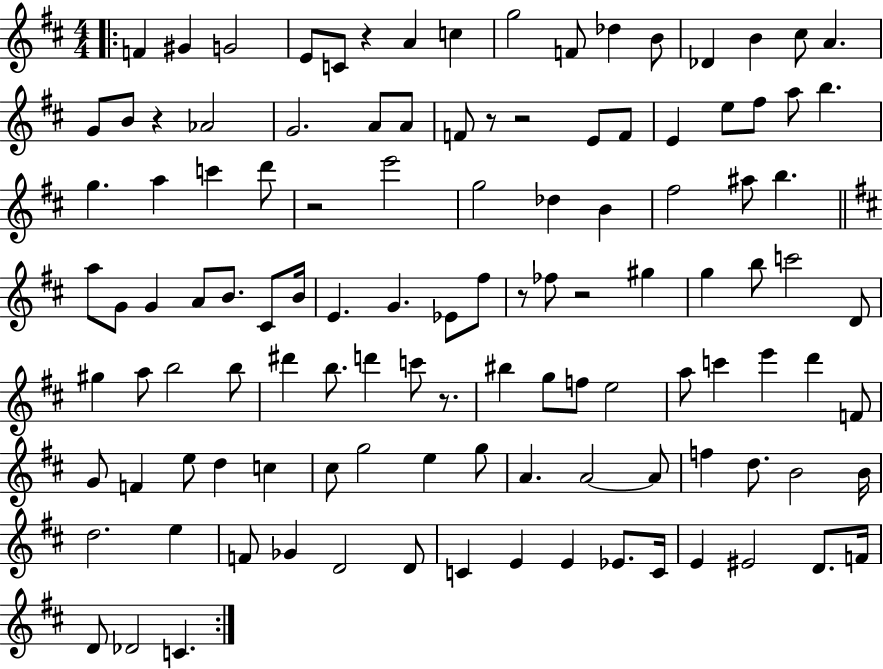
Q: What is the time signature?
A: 4/4